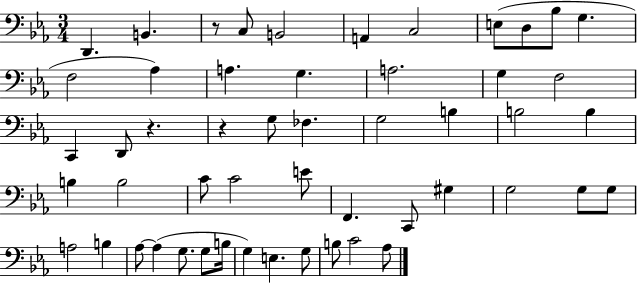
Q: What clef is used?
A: bass